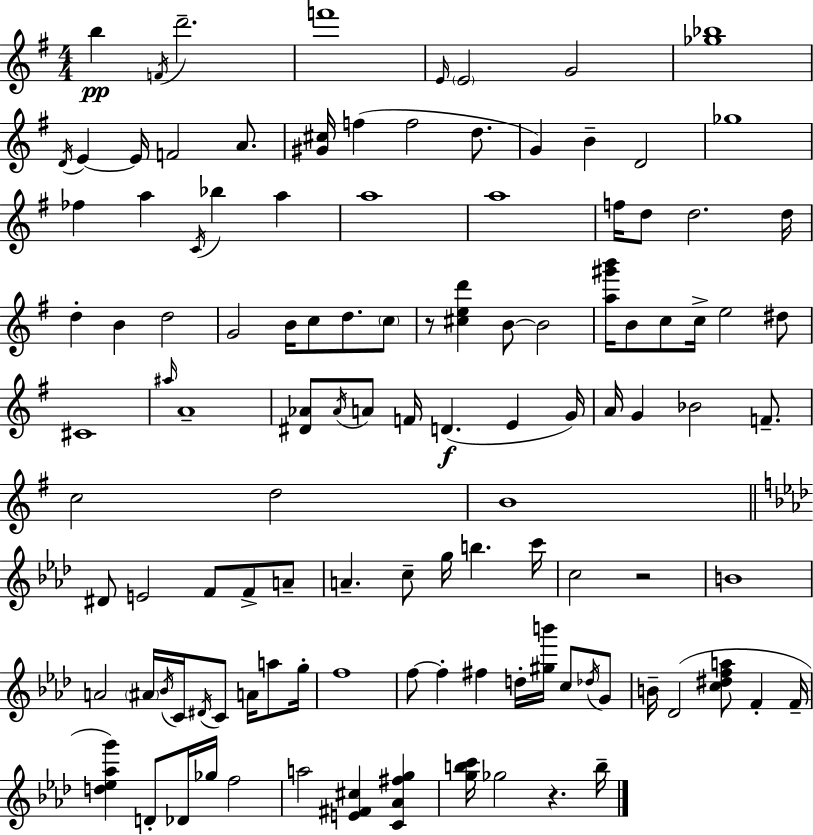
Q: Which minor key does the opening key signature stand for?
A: E minor